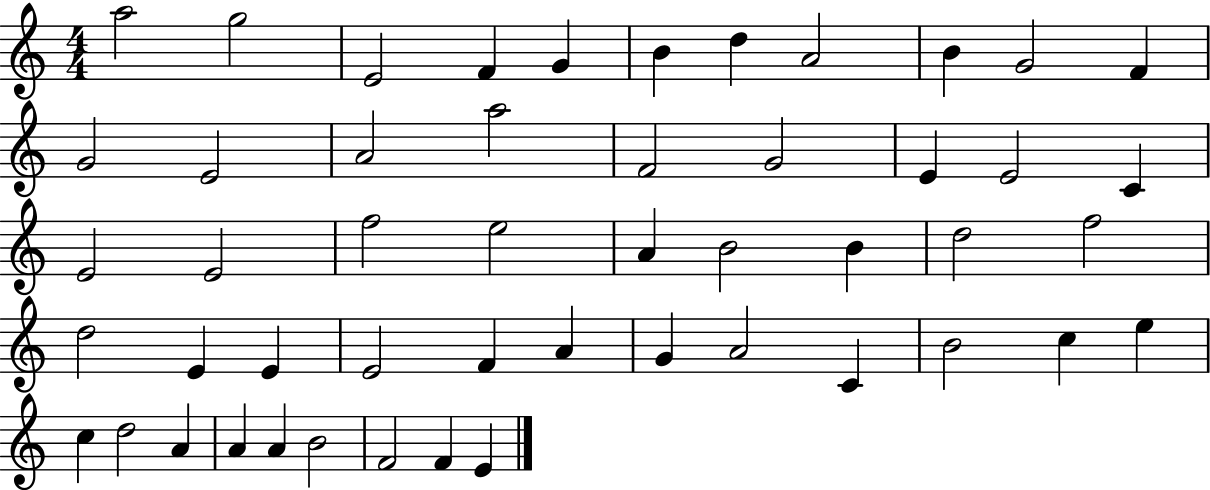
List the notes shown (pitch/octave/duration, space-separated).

A5/h G5/h E4/h F4/q G4/q B4/q D5/q A4/h B4/q G4/h F4/q G4/h E4/h A4/h A5/h F4/h G4/h E4/q E4/h C4/q E4/h E4/h F5/h E5/h A4/q B4/h B4/q D5/h F5/h D5/h E4/q E4/q E4/h F4/q A4/q G4/q A4/h C4/q B4/h C5/q E5/q C5/q D5/h A4/q A4/q A4/q B4/h F4/h F4/q E4/q